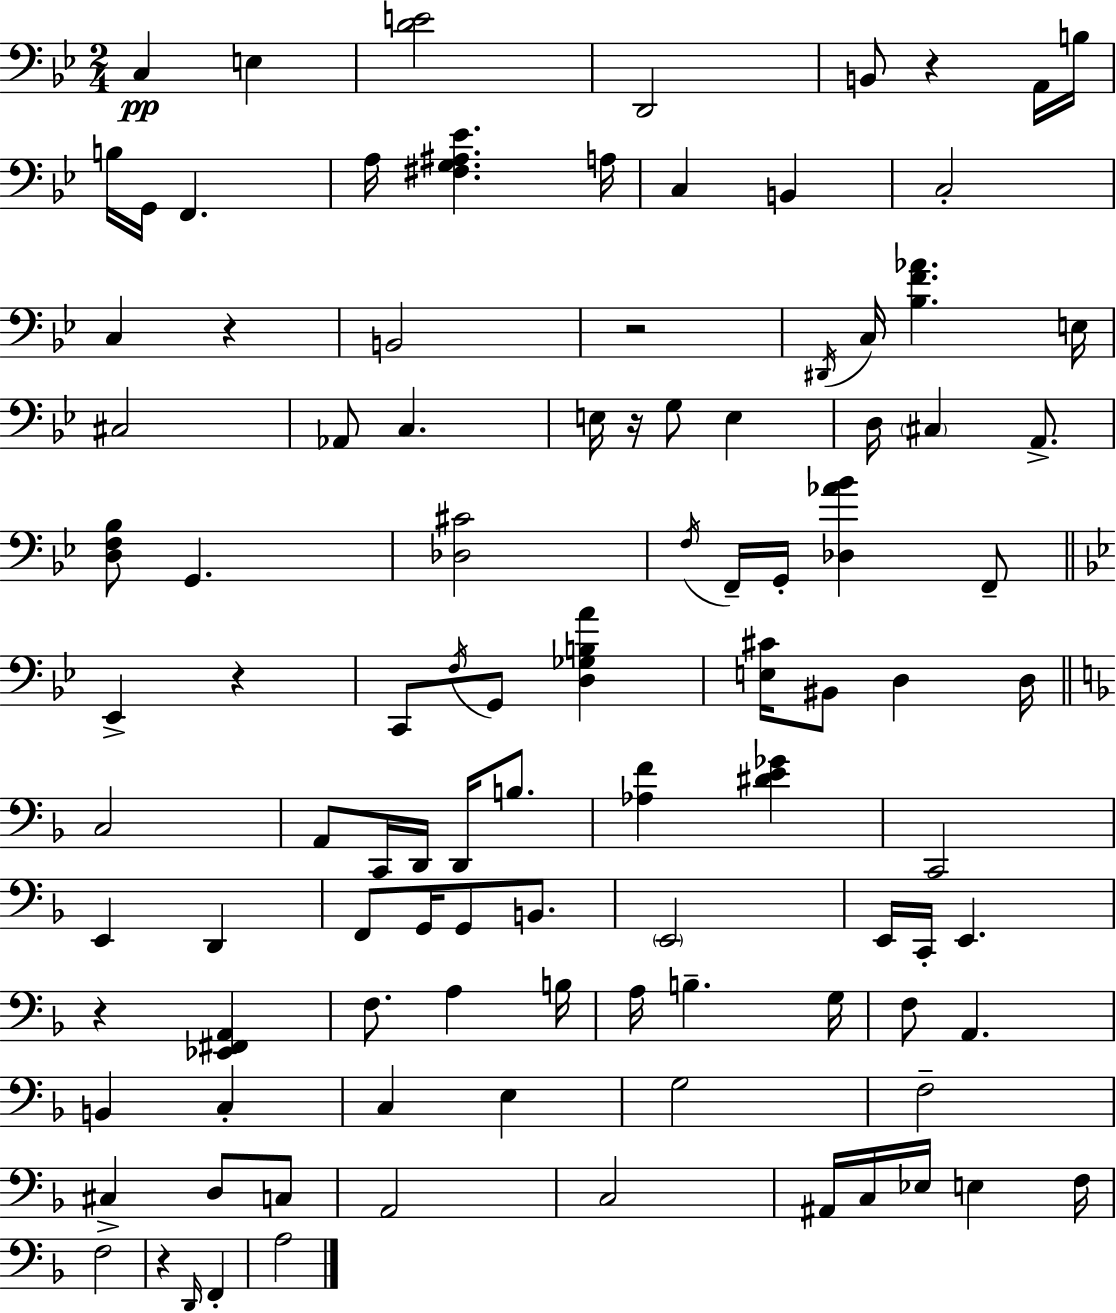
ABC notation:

X:1
T:
M:2/4
L:1/8
K:Gm clef=bass
!pp!C,2 =E,2 | [D=E]4 | D,,4 | =B,, z2 A,,/2 =B,/2 |
=B,/2 G,,/2 F,,3 | A,/2 [^F,G,^A,E]3 =A,/2 | C,2 =B,,2 | .C,4 |
C,2 z2 | =B,,4 | z4 | {/^D,,/2} C,/2 [B,F_A]3 =E,/2 |
^C,4 | _A,, C,3 | =E,/2 z/2 G, =E,2 | D,/2 ^C,2 !accent!A,,3/2 |
[D,F,B,] G,,3 | [_D,^C]4 | {/F,/2} !tenuto!F,,/2 .G,,/2 [_D,_AB]2 !tenuto!F,, ||
K:Bb clef=bass
!accent!E,,2 z2 | C,, {/F,/2} G,, [D,_G,=B,A]2 | [=E,^C]/2 ^B,, D,2 D,/2 ||
K:F clef=bass
C,4 | A,, C,,/2 D,,/2 D,,/2 =B,3/2 | [_A,F]2 [^DE_G]2 | C,,4 |
E,,2 D,,2 | F,, G,,/2 G,, =B,,3/2 | E,,4 | E,,/2 .C,,/2 E,,3 |
z2 [_E,,^F,,A,,]2 | F,3/2 A,2 =B,/2 | A,/2 !tenuto!=B,3 G,/2 | F, A,,3 |
=B,,2 .C,2 | C,2 E,2 | G,4 | !tenuto!F,4 |
!accent!^C,2 D, =C, | A,,4 | C,4 | ^A,,/2 C,/2 _E,/2 =E,2 F,/2 |
F,4 | z2 {D,,/2} .F,,2 | A,4 |]